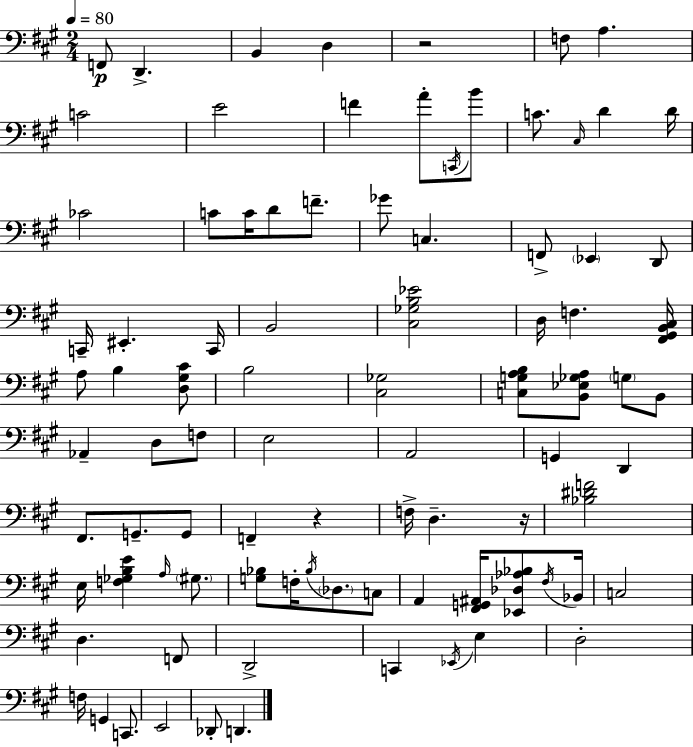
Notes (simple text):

F2/e D2/q. B2/q D3/q R/h F3/e A3/q. C4/h E4/h F4/q A4/e {C2/s} B4/e C4/e. {C#3/s} D4/q D4/s Cb4/h C4/e C4/s D4/e F4/e. Gb4/e C3/q. F2/e Eb2/q D2/e C2/s E#2/q. C2/s B2/h [C#3,Gb3,B3,Eb4]/h D3/s F3/q. [F#2,G#2,B2,C#3]/s A3/e B3/q [D3,G#3,C#4]/e B3/h [C#3,Gb3]/h [C3,G3,A3,B3]/e [B2,Eb3,Gb3,A3]/e G3/e B2/e Ab2/q D3/e F3/e E3/h A2/h G2/q D2/q F#2/e. G2/e. G2/e F2/q R/q F3/s D3/q. R/s [Bb3,D#4,F4]/h E3/s [F3,Gb3,B3,E4]/q {A3/s} G#3/e. [G3,Bb3]/e F3/s {Bb3/s} Db3/e. C3/e A2/q [F#2,G2,A#2]/s [Eb2,Db3,Ab3,Bb3]/e {F#3/s} Bb2/s C3/h D3/q. F2/e D2/h C2/q {Eb2/s} E3/q D3/h F3/s G2/q C2/e. E2/h Db2/e D2/q.